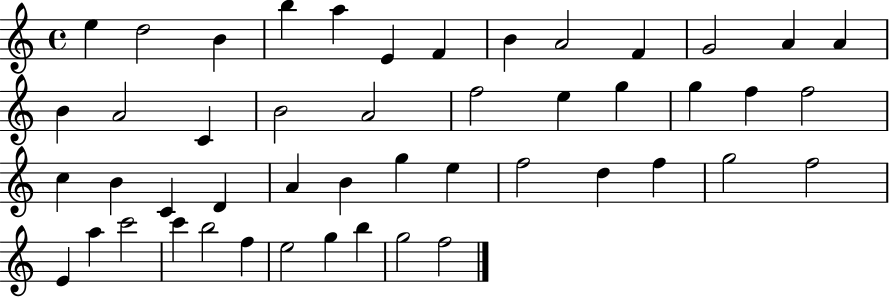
{
  \clef treble
  \time 4/4
  \defaultTimeSignature
  \key c \major
  e''4 d''2 b'4 | b''4 a''4 e'4 f'4 | b'4 a'2 f'4 | g'2 a'4 a'4 | \break b'4 a'2 c'4 | b'2 a'2 | f''2 e''4 g''4 | g''4 f''4 f''2 | \break c''4 b'4 c'4 d'4 | a'4 b'4 g''4 e''4 | f''2 d''4 f''4 | g''2 f''2 | \break e'4 a''4 c'''2 | c'''4 b''2 f''4 | e''2 g''4 b''4 | g''2 f''2 | \break \bar "|."
}